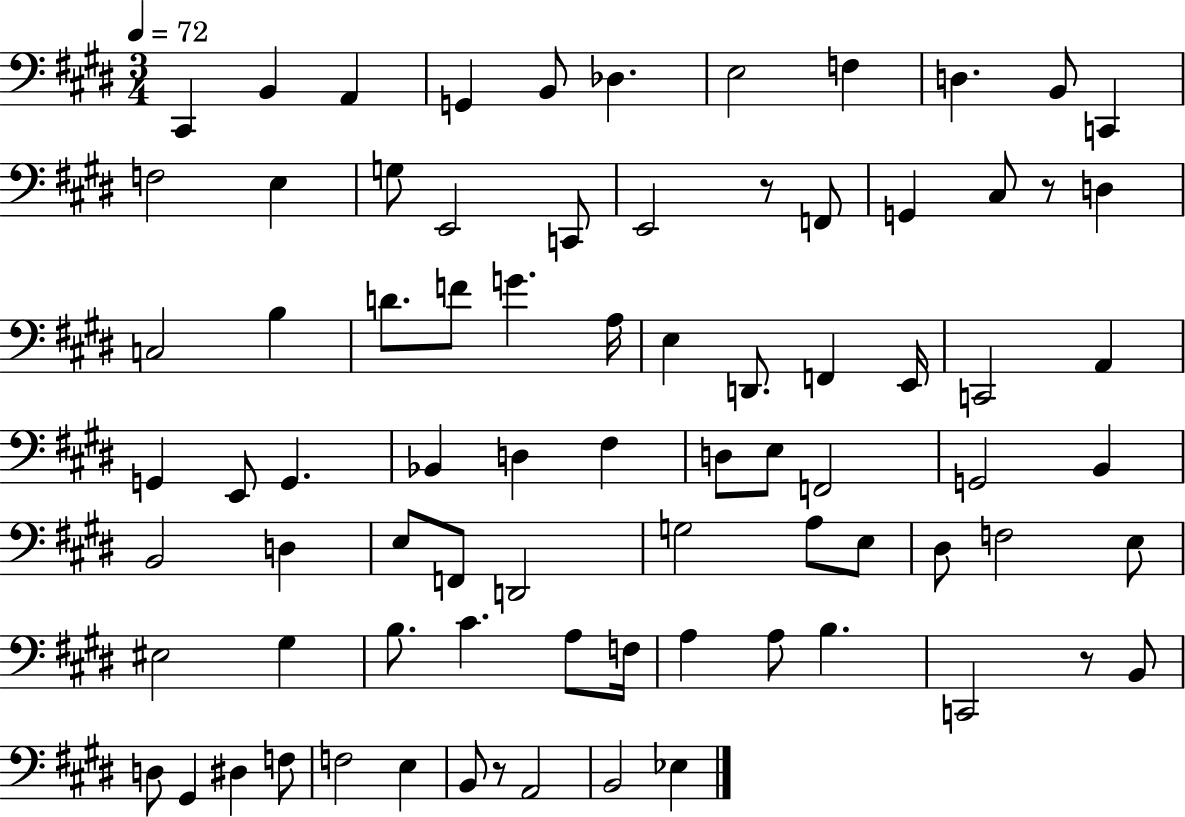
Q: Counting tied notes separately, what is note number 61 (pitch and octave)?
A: F3